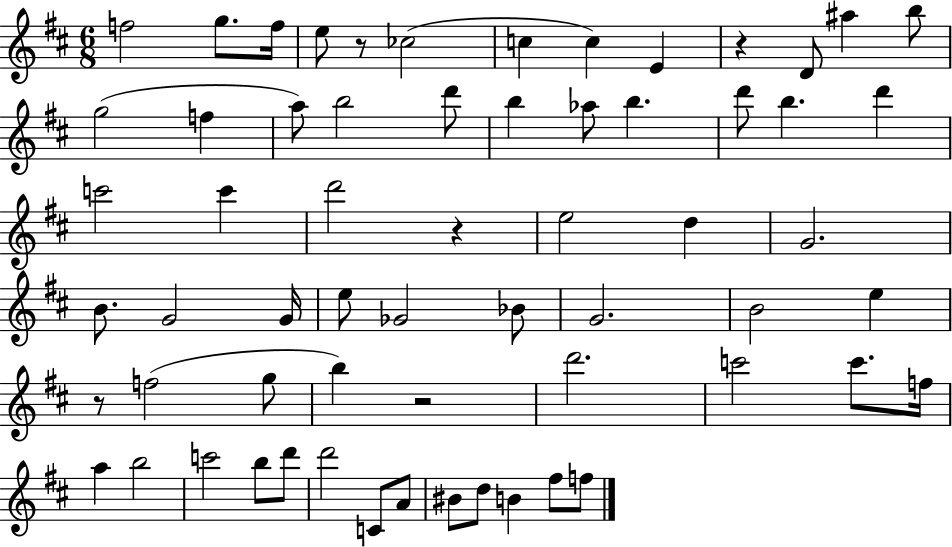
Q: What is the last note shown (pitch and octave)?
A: F5